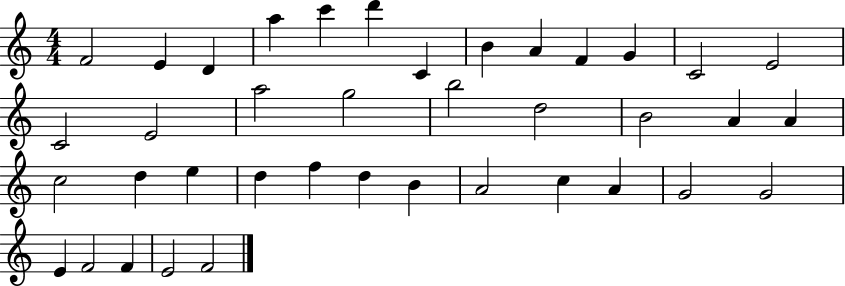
X:1
T:
M:4/4
L:1/8
K:C
F4 E2 D2 | a2 c'2 d'2 C2 | B2 A2 F2 G2 | C4 E4 |
C4 E4 | a4 g4 | b4 d4 | B4 A2 A2 |
c4 d2 e2 | d2 f2 d2 B2 | A4 c2 A2 | G4 G4 |
E2 F4 F2 | E4 F4 |]